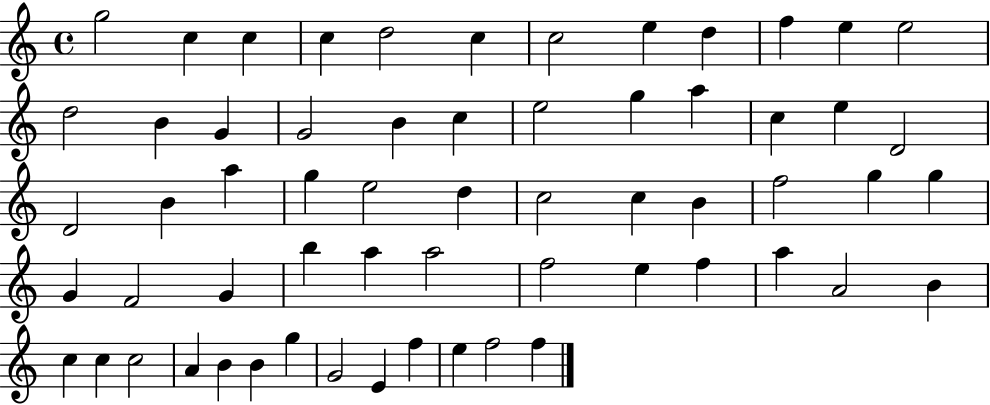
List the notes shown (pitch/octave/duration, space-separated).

G5/h C5/q C5/q C5/q D5/h C5/q C5/h E5/q D5/q F5/q E5/q E5/h D5/h B4/q G4/q G4/h B4/q C5/q E5/h G5/q A5/q C5/q E5/q D4/h D4/h B4/q A5/q G5/q E5/h D5/q C5/h C5/q B4/q F5/h G5/q G5/q G4/q F4/h G4/q B5/q A5/q A5/h F5/h E5/q F5/q A5/q A4/h B4/q C5/q C5/q C5/h A4/q B4/q B4/q G5/q G4/h E4/q F5/q E5/q F5/h F5/q